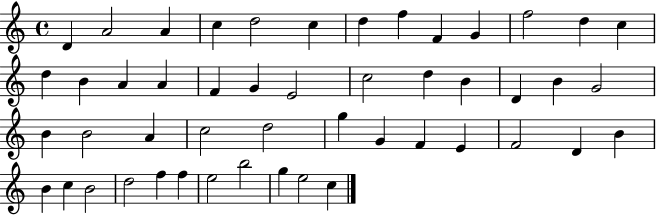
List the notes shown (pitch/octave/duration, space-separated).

D4/q A4/h A4/q C5/q D5/h C5/q D5/q F5/q F4/q G4/q F5/h D5/q C5/q D5/q B4/q A4/q A4/q F4/q G4/q E4/h C5/h D5/q B4/q D4/q B4/q G4/h B4/q B4/h A4/q C5/h D5/h G5/q G4/q F4/q E4/q F4/h D4/q B4/q B4/q C5/q B4/h D5/h F5/q F5/q E5/h B5/h G5/q E5/h C5/q